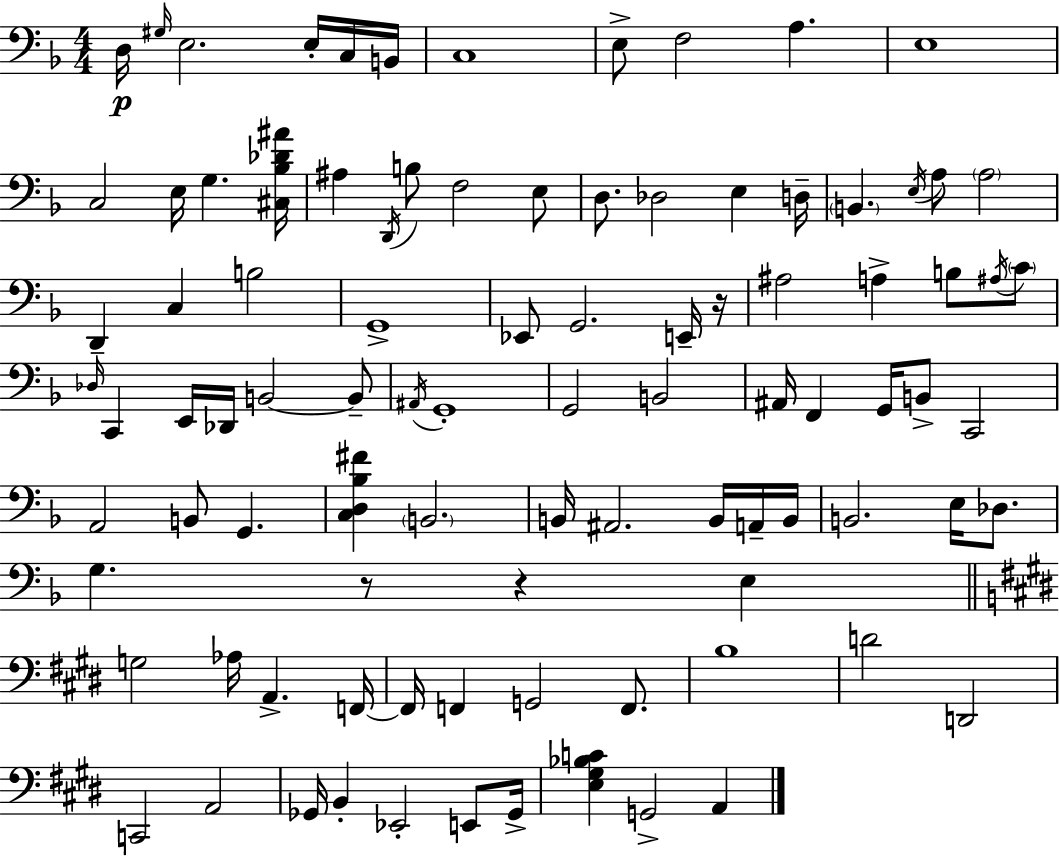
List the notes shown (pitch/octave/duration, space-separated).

D3/s {G#3/s} E3/h. E3/s C3/s B2/s C3/w E3/e F3/h A3/q. E3/w C3/h E3/s G3/q. [C#3,Bb3,Db4,A#4]/s A#3/q {D2/s} B3/e F3/h E3/e D3/e. Db3/h E3/q D3/s B2/q. {E3/s} A3/e A3/h D2/q C3/q B3/h G2/w Eb2/e G2/h. E2/s R/s A#3/h A3/q B3/e {A#3/s} C4/e {Db3/s} C2/q E2/s Db2/s B2/h B2/e {A#2/s} G2/w G2/h B2/h A#2/s F2/q G2/s B2/e C2/h A2/h B2/e G2/q. [C3,D3,Bb3,F#4]/q B2/h. B2/s A#2/h. B2/s A2/s B2/s B2/h. E3/s Db3/e. G3/q. R/e R/q E3/q G3/h Ab3/s A2/q. F2/s F2/s F2/q G2/h F2/e. B3/w D4/h D2/h C2/h A2/h Gb2/s B2/q Eb2/h E2/e Gb2/s [E3,G#3,Bb3,C4]/q G2/h A2/q